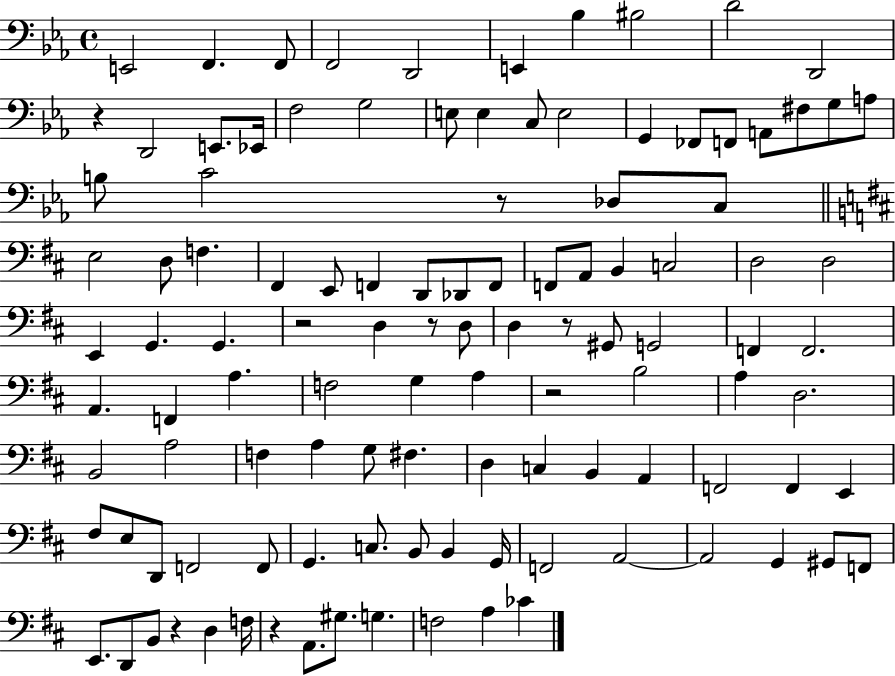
E2/h F2/q. F2/e F2/h D2/h E2/q Bb3/q B#3/h D4/h D2/h R/q D2/h E2/e. Eb2/s F3/h G3/h E3/e E3/q C3/e E3/h G2/q Fb2/e F2/e A2/e F#3/e G3/e A3/e B3/e C4/h R/e Db3/e C3/e E3/h D3/e F3/q. F#2/q E2/e F2/q D2/e Db2/e F2/e F2/e A2/e B2/q C3/h D3/h D3/h E2/q G2/q. G2/q. R/h D3/q R/e D3/e D3/q R/e G#2/e G2/h F2/q F2/h. A2/q. F2/q A3/q. F3/h G3/q A3/q R/h B3/h A3/q D3/h. B2/h A3/h F3/q A3/q G3/e F#3/q. D3/q C3/q B2/q A2/q F2/h F2/q E2/q F#3/e E3/e D2/e F2/h F2/e G2/q. C3/e. B2/e B2/q G2/s F2/h A2/h A2/h G2/q G#2/e F2/e E2/e. D2/e B2/e R/q D3/q F3/s R/q A2/e. G#3/e. G3/q. F3/h A3/q Cb4/q